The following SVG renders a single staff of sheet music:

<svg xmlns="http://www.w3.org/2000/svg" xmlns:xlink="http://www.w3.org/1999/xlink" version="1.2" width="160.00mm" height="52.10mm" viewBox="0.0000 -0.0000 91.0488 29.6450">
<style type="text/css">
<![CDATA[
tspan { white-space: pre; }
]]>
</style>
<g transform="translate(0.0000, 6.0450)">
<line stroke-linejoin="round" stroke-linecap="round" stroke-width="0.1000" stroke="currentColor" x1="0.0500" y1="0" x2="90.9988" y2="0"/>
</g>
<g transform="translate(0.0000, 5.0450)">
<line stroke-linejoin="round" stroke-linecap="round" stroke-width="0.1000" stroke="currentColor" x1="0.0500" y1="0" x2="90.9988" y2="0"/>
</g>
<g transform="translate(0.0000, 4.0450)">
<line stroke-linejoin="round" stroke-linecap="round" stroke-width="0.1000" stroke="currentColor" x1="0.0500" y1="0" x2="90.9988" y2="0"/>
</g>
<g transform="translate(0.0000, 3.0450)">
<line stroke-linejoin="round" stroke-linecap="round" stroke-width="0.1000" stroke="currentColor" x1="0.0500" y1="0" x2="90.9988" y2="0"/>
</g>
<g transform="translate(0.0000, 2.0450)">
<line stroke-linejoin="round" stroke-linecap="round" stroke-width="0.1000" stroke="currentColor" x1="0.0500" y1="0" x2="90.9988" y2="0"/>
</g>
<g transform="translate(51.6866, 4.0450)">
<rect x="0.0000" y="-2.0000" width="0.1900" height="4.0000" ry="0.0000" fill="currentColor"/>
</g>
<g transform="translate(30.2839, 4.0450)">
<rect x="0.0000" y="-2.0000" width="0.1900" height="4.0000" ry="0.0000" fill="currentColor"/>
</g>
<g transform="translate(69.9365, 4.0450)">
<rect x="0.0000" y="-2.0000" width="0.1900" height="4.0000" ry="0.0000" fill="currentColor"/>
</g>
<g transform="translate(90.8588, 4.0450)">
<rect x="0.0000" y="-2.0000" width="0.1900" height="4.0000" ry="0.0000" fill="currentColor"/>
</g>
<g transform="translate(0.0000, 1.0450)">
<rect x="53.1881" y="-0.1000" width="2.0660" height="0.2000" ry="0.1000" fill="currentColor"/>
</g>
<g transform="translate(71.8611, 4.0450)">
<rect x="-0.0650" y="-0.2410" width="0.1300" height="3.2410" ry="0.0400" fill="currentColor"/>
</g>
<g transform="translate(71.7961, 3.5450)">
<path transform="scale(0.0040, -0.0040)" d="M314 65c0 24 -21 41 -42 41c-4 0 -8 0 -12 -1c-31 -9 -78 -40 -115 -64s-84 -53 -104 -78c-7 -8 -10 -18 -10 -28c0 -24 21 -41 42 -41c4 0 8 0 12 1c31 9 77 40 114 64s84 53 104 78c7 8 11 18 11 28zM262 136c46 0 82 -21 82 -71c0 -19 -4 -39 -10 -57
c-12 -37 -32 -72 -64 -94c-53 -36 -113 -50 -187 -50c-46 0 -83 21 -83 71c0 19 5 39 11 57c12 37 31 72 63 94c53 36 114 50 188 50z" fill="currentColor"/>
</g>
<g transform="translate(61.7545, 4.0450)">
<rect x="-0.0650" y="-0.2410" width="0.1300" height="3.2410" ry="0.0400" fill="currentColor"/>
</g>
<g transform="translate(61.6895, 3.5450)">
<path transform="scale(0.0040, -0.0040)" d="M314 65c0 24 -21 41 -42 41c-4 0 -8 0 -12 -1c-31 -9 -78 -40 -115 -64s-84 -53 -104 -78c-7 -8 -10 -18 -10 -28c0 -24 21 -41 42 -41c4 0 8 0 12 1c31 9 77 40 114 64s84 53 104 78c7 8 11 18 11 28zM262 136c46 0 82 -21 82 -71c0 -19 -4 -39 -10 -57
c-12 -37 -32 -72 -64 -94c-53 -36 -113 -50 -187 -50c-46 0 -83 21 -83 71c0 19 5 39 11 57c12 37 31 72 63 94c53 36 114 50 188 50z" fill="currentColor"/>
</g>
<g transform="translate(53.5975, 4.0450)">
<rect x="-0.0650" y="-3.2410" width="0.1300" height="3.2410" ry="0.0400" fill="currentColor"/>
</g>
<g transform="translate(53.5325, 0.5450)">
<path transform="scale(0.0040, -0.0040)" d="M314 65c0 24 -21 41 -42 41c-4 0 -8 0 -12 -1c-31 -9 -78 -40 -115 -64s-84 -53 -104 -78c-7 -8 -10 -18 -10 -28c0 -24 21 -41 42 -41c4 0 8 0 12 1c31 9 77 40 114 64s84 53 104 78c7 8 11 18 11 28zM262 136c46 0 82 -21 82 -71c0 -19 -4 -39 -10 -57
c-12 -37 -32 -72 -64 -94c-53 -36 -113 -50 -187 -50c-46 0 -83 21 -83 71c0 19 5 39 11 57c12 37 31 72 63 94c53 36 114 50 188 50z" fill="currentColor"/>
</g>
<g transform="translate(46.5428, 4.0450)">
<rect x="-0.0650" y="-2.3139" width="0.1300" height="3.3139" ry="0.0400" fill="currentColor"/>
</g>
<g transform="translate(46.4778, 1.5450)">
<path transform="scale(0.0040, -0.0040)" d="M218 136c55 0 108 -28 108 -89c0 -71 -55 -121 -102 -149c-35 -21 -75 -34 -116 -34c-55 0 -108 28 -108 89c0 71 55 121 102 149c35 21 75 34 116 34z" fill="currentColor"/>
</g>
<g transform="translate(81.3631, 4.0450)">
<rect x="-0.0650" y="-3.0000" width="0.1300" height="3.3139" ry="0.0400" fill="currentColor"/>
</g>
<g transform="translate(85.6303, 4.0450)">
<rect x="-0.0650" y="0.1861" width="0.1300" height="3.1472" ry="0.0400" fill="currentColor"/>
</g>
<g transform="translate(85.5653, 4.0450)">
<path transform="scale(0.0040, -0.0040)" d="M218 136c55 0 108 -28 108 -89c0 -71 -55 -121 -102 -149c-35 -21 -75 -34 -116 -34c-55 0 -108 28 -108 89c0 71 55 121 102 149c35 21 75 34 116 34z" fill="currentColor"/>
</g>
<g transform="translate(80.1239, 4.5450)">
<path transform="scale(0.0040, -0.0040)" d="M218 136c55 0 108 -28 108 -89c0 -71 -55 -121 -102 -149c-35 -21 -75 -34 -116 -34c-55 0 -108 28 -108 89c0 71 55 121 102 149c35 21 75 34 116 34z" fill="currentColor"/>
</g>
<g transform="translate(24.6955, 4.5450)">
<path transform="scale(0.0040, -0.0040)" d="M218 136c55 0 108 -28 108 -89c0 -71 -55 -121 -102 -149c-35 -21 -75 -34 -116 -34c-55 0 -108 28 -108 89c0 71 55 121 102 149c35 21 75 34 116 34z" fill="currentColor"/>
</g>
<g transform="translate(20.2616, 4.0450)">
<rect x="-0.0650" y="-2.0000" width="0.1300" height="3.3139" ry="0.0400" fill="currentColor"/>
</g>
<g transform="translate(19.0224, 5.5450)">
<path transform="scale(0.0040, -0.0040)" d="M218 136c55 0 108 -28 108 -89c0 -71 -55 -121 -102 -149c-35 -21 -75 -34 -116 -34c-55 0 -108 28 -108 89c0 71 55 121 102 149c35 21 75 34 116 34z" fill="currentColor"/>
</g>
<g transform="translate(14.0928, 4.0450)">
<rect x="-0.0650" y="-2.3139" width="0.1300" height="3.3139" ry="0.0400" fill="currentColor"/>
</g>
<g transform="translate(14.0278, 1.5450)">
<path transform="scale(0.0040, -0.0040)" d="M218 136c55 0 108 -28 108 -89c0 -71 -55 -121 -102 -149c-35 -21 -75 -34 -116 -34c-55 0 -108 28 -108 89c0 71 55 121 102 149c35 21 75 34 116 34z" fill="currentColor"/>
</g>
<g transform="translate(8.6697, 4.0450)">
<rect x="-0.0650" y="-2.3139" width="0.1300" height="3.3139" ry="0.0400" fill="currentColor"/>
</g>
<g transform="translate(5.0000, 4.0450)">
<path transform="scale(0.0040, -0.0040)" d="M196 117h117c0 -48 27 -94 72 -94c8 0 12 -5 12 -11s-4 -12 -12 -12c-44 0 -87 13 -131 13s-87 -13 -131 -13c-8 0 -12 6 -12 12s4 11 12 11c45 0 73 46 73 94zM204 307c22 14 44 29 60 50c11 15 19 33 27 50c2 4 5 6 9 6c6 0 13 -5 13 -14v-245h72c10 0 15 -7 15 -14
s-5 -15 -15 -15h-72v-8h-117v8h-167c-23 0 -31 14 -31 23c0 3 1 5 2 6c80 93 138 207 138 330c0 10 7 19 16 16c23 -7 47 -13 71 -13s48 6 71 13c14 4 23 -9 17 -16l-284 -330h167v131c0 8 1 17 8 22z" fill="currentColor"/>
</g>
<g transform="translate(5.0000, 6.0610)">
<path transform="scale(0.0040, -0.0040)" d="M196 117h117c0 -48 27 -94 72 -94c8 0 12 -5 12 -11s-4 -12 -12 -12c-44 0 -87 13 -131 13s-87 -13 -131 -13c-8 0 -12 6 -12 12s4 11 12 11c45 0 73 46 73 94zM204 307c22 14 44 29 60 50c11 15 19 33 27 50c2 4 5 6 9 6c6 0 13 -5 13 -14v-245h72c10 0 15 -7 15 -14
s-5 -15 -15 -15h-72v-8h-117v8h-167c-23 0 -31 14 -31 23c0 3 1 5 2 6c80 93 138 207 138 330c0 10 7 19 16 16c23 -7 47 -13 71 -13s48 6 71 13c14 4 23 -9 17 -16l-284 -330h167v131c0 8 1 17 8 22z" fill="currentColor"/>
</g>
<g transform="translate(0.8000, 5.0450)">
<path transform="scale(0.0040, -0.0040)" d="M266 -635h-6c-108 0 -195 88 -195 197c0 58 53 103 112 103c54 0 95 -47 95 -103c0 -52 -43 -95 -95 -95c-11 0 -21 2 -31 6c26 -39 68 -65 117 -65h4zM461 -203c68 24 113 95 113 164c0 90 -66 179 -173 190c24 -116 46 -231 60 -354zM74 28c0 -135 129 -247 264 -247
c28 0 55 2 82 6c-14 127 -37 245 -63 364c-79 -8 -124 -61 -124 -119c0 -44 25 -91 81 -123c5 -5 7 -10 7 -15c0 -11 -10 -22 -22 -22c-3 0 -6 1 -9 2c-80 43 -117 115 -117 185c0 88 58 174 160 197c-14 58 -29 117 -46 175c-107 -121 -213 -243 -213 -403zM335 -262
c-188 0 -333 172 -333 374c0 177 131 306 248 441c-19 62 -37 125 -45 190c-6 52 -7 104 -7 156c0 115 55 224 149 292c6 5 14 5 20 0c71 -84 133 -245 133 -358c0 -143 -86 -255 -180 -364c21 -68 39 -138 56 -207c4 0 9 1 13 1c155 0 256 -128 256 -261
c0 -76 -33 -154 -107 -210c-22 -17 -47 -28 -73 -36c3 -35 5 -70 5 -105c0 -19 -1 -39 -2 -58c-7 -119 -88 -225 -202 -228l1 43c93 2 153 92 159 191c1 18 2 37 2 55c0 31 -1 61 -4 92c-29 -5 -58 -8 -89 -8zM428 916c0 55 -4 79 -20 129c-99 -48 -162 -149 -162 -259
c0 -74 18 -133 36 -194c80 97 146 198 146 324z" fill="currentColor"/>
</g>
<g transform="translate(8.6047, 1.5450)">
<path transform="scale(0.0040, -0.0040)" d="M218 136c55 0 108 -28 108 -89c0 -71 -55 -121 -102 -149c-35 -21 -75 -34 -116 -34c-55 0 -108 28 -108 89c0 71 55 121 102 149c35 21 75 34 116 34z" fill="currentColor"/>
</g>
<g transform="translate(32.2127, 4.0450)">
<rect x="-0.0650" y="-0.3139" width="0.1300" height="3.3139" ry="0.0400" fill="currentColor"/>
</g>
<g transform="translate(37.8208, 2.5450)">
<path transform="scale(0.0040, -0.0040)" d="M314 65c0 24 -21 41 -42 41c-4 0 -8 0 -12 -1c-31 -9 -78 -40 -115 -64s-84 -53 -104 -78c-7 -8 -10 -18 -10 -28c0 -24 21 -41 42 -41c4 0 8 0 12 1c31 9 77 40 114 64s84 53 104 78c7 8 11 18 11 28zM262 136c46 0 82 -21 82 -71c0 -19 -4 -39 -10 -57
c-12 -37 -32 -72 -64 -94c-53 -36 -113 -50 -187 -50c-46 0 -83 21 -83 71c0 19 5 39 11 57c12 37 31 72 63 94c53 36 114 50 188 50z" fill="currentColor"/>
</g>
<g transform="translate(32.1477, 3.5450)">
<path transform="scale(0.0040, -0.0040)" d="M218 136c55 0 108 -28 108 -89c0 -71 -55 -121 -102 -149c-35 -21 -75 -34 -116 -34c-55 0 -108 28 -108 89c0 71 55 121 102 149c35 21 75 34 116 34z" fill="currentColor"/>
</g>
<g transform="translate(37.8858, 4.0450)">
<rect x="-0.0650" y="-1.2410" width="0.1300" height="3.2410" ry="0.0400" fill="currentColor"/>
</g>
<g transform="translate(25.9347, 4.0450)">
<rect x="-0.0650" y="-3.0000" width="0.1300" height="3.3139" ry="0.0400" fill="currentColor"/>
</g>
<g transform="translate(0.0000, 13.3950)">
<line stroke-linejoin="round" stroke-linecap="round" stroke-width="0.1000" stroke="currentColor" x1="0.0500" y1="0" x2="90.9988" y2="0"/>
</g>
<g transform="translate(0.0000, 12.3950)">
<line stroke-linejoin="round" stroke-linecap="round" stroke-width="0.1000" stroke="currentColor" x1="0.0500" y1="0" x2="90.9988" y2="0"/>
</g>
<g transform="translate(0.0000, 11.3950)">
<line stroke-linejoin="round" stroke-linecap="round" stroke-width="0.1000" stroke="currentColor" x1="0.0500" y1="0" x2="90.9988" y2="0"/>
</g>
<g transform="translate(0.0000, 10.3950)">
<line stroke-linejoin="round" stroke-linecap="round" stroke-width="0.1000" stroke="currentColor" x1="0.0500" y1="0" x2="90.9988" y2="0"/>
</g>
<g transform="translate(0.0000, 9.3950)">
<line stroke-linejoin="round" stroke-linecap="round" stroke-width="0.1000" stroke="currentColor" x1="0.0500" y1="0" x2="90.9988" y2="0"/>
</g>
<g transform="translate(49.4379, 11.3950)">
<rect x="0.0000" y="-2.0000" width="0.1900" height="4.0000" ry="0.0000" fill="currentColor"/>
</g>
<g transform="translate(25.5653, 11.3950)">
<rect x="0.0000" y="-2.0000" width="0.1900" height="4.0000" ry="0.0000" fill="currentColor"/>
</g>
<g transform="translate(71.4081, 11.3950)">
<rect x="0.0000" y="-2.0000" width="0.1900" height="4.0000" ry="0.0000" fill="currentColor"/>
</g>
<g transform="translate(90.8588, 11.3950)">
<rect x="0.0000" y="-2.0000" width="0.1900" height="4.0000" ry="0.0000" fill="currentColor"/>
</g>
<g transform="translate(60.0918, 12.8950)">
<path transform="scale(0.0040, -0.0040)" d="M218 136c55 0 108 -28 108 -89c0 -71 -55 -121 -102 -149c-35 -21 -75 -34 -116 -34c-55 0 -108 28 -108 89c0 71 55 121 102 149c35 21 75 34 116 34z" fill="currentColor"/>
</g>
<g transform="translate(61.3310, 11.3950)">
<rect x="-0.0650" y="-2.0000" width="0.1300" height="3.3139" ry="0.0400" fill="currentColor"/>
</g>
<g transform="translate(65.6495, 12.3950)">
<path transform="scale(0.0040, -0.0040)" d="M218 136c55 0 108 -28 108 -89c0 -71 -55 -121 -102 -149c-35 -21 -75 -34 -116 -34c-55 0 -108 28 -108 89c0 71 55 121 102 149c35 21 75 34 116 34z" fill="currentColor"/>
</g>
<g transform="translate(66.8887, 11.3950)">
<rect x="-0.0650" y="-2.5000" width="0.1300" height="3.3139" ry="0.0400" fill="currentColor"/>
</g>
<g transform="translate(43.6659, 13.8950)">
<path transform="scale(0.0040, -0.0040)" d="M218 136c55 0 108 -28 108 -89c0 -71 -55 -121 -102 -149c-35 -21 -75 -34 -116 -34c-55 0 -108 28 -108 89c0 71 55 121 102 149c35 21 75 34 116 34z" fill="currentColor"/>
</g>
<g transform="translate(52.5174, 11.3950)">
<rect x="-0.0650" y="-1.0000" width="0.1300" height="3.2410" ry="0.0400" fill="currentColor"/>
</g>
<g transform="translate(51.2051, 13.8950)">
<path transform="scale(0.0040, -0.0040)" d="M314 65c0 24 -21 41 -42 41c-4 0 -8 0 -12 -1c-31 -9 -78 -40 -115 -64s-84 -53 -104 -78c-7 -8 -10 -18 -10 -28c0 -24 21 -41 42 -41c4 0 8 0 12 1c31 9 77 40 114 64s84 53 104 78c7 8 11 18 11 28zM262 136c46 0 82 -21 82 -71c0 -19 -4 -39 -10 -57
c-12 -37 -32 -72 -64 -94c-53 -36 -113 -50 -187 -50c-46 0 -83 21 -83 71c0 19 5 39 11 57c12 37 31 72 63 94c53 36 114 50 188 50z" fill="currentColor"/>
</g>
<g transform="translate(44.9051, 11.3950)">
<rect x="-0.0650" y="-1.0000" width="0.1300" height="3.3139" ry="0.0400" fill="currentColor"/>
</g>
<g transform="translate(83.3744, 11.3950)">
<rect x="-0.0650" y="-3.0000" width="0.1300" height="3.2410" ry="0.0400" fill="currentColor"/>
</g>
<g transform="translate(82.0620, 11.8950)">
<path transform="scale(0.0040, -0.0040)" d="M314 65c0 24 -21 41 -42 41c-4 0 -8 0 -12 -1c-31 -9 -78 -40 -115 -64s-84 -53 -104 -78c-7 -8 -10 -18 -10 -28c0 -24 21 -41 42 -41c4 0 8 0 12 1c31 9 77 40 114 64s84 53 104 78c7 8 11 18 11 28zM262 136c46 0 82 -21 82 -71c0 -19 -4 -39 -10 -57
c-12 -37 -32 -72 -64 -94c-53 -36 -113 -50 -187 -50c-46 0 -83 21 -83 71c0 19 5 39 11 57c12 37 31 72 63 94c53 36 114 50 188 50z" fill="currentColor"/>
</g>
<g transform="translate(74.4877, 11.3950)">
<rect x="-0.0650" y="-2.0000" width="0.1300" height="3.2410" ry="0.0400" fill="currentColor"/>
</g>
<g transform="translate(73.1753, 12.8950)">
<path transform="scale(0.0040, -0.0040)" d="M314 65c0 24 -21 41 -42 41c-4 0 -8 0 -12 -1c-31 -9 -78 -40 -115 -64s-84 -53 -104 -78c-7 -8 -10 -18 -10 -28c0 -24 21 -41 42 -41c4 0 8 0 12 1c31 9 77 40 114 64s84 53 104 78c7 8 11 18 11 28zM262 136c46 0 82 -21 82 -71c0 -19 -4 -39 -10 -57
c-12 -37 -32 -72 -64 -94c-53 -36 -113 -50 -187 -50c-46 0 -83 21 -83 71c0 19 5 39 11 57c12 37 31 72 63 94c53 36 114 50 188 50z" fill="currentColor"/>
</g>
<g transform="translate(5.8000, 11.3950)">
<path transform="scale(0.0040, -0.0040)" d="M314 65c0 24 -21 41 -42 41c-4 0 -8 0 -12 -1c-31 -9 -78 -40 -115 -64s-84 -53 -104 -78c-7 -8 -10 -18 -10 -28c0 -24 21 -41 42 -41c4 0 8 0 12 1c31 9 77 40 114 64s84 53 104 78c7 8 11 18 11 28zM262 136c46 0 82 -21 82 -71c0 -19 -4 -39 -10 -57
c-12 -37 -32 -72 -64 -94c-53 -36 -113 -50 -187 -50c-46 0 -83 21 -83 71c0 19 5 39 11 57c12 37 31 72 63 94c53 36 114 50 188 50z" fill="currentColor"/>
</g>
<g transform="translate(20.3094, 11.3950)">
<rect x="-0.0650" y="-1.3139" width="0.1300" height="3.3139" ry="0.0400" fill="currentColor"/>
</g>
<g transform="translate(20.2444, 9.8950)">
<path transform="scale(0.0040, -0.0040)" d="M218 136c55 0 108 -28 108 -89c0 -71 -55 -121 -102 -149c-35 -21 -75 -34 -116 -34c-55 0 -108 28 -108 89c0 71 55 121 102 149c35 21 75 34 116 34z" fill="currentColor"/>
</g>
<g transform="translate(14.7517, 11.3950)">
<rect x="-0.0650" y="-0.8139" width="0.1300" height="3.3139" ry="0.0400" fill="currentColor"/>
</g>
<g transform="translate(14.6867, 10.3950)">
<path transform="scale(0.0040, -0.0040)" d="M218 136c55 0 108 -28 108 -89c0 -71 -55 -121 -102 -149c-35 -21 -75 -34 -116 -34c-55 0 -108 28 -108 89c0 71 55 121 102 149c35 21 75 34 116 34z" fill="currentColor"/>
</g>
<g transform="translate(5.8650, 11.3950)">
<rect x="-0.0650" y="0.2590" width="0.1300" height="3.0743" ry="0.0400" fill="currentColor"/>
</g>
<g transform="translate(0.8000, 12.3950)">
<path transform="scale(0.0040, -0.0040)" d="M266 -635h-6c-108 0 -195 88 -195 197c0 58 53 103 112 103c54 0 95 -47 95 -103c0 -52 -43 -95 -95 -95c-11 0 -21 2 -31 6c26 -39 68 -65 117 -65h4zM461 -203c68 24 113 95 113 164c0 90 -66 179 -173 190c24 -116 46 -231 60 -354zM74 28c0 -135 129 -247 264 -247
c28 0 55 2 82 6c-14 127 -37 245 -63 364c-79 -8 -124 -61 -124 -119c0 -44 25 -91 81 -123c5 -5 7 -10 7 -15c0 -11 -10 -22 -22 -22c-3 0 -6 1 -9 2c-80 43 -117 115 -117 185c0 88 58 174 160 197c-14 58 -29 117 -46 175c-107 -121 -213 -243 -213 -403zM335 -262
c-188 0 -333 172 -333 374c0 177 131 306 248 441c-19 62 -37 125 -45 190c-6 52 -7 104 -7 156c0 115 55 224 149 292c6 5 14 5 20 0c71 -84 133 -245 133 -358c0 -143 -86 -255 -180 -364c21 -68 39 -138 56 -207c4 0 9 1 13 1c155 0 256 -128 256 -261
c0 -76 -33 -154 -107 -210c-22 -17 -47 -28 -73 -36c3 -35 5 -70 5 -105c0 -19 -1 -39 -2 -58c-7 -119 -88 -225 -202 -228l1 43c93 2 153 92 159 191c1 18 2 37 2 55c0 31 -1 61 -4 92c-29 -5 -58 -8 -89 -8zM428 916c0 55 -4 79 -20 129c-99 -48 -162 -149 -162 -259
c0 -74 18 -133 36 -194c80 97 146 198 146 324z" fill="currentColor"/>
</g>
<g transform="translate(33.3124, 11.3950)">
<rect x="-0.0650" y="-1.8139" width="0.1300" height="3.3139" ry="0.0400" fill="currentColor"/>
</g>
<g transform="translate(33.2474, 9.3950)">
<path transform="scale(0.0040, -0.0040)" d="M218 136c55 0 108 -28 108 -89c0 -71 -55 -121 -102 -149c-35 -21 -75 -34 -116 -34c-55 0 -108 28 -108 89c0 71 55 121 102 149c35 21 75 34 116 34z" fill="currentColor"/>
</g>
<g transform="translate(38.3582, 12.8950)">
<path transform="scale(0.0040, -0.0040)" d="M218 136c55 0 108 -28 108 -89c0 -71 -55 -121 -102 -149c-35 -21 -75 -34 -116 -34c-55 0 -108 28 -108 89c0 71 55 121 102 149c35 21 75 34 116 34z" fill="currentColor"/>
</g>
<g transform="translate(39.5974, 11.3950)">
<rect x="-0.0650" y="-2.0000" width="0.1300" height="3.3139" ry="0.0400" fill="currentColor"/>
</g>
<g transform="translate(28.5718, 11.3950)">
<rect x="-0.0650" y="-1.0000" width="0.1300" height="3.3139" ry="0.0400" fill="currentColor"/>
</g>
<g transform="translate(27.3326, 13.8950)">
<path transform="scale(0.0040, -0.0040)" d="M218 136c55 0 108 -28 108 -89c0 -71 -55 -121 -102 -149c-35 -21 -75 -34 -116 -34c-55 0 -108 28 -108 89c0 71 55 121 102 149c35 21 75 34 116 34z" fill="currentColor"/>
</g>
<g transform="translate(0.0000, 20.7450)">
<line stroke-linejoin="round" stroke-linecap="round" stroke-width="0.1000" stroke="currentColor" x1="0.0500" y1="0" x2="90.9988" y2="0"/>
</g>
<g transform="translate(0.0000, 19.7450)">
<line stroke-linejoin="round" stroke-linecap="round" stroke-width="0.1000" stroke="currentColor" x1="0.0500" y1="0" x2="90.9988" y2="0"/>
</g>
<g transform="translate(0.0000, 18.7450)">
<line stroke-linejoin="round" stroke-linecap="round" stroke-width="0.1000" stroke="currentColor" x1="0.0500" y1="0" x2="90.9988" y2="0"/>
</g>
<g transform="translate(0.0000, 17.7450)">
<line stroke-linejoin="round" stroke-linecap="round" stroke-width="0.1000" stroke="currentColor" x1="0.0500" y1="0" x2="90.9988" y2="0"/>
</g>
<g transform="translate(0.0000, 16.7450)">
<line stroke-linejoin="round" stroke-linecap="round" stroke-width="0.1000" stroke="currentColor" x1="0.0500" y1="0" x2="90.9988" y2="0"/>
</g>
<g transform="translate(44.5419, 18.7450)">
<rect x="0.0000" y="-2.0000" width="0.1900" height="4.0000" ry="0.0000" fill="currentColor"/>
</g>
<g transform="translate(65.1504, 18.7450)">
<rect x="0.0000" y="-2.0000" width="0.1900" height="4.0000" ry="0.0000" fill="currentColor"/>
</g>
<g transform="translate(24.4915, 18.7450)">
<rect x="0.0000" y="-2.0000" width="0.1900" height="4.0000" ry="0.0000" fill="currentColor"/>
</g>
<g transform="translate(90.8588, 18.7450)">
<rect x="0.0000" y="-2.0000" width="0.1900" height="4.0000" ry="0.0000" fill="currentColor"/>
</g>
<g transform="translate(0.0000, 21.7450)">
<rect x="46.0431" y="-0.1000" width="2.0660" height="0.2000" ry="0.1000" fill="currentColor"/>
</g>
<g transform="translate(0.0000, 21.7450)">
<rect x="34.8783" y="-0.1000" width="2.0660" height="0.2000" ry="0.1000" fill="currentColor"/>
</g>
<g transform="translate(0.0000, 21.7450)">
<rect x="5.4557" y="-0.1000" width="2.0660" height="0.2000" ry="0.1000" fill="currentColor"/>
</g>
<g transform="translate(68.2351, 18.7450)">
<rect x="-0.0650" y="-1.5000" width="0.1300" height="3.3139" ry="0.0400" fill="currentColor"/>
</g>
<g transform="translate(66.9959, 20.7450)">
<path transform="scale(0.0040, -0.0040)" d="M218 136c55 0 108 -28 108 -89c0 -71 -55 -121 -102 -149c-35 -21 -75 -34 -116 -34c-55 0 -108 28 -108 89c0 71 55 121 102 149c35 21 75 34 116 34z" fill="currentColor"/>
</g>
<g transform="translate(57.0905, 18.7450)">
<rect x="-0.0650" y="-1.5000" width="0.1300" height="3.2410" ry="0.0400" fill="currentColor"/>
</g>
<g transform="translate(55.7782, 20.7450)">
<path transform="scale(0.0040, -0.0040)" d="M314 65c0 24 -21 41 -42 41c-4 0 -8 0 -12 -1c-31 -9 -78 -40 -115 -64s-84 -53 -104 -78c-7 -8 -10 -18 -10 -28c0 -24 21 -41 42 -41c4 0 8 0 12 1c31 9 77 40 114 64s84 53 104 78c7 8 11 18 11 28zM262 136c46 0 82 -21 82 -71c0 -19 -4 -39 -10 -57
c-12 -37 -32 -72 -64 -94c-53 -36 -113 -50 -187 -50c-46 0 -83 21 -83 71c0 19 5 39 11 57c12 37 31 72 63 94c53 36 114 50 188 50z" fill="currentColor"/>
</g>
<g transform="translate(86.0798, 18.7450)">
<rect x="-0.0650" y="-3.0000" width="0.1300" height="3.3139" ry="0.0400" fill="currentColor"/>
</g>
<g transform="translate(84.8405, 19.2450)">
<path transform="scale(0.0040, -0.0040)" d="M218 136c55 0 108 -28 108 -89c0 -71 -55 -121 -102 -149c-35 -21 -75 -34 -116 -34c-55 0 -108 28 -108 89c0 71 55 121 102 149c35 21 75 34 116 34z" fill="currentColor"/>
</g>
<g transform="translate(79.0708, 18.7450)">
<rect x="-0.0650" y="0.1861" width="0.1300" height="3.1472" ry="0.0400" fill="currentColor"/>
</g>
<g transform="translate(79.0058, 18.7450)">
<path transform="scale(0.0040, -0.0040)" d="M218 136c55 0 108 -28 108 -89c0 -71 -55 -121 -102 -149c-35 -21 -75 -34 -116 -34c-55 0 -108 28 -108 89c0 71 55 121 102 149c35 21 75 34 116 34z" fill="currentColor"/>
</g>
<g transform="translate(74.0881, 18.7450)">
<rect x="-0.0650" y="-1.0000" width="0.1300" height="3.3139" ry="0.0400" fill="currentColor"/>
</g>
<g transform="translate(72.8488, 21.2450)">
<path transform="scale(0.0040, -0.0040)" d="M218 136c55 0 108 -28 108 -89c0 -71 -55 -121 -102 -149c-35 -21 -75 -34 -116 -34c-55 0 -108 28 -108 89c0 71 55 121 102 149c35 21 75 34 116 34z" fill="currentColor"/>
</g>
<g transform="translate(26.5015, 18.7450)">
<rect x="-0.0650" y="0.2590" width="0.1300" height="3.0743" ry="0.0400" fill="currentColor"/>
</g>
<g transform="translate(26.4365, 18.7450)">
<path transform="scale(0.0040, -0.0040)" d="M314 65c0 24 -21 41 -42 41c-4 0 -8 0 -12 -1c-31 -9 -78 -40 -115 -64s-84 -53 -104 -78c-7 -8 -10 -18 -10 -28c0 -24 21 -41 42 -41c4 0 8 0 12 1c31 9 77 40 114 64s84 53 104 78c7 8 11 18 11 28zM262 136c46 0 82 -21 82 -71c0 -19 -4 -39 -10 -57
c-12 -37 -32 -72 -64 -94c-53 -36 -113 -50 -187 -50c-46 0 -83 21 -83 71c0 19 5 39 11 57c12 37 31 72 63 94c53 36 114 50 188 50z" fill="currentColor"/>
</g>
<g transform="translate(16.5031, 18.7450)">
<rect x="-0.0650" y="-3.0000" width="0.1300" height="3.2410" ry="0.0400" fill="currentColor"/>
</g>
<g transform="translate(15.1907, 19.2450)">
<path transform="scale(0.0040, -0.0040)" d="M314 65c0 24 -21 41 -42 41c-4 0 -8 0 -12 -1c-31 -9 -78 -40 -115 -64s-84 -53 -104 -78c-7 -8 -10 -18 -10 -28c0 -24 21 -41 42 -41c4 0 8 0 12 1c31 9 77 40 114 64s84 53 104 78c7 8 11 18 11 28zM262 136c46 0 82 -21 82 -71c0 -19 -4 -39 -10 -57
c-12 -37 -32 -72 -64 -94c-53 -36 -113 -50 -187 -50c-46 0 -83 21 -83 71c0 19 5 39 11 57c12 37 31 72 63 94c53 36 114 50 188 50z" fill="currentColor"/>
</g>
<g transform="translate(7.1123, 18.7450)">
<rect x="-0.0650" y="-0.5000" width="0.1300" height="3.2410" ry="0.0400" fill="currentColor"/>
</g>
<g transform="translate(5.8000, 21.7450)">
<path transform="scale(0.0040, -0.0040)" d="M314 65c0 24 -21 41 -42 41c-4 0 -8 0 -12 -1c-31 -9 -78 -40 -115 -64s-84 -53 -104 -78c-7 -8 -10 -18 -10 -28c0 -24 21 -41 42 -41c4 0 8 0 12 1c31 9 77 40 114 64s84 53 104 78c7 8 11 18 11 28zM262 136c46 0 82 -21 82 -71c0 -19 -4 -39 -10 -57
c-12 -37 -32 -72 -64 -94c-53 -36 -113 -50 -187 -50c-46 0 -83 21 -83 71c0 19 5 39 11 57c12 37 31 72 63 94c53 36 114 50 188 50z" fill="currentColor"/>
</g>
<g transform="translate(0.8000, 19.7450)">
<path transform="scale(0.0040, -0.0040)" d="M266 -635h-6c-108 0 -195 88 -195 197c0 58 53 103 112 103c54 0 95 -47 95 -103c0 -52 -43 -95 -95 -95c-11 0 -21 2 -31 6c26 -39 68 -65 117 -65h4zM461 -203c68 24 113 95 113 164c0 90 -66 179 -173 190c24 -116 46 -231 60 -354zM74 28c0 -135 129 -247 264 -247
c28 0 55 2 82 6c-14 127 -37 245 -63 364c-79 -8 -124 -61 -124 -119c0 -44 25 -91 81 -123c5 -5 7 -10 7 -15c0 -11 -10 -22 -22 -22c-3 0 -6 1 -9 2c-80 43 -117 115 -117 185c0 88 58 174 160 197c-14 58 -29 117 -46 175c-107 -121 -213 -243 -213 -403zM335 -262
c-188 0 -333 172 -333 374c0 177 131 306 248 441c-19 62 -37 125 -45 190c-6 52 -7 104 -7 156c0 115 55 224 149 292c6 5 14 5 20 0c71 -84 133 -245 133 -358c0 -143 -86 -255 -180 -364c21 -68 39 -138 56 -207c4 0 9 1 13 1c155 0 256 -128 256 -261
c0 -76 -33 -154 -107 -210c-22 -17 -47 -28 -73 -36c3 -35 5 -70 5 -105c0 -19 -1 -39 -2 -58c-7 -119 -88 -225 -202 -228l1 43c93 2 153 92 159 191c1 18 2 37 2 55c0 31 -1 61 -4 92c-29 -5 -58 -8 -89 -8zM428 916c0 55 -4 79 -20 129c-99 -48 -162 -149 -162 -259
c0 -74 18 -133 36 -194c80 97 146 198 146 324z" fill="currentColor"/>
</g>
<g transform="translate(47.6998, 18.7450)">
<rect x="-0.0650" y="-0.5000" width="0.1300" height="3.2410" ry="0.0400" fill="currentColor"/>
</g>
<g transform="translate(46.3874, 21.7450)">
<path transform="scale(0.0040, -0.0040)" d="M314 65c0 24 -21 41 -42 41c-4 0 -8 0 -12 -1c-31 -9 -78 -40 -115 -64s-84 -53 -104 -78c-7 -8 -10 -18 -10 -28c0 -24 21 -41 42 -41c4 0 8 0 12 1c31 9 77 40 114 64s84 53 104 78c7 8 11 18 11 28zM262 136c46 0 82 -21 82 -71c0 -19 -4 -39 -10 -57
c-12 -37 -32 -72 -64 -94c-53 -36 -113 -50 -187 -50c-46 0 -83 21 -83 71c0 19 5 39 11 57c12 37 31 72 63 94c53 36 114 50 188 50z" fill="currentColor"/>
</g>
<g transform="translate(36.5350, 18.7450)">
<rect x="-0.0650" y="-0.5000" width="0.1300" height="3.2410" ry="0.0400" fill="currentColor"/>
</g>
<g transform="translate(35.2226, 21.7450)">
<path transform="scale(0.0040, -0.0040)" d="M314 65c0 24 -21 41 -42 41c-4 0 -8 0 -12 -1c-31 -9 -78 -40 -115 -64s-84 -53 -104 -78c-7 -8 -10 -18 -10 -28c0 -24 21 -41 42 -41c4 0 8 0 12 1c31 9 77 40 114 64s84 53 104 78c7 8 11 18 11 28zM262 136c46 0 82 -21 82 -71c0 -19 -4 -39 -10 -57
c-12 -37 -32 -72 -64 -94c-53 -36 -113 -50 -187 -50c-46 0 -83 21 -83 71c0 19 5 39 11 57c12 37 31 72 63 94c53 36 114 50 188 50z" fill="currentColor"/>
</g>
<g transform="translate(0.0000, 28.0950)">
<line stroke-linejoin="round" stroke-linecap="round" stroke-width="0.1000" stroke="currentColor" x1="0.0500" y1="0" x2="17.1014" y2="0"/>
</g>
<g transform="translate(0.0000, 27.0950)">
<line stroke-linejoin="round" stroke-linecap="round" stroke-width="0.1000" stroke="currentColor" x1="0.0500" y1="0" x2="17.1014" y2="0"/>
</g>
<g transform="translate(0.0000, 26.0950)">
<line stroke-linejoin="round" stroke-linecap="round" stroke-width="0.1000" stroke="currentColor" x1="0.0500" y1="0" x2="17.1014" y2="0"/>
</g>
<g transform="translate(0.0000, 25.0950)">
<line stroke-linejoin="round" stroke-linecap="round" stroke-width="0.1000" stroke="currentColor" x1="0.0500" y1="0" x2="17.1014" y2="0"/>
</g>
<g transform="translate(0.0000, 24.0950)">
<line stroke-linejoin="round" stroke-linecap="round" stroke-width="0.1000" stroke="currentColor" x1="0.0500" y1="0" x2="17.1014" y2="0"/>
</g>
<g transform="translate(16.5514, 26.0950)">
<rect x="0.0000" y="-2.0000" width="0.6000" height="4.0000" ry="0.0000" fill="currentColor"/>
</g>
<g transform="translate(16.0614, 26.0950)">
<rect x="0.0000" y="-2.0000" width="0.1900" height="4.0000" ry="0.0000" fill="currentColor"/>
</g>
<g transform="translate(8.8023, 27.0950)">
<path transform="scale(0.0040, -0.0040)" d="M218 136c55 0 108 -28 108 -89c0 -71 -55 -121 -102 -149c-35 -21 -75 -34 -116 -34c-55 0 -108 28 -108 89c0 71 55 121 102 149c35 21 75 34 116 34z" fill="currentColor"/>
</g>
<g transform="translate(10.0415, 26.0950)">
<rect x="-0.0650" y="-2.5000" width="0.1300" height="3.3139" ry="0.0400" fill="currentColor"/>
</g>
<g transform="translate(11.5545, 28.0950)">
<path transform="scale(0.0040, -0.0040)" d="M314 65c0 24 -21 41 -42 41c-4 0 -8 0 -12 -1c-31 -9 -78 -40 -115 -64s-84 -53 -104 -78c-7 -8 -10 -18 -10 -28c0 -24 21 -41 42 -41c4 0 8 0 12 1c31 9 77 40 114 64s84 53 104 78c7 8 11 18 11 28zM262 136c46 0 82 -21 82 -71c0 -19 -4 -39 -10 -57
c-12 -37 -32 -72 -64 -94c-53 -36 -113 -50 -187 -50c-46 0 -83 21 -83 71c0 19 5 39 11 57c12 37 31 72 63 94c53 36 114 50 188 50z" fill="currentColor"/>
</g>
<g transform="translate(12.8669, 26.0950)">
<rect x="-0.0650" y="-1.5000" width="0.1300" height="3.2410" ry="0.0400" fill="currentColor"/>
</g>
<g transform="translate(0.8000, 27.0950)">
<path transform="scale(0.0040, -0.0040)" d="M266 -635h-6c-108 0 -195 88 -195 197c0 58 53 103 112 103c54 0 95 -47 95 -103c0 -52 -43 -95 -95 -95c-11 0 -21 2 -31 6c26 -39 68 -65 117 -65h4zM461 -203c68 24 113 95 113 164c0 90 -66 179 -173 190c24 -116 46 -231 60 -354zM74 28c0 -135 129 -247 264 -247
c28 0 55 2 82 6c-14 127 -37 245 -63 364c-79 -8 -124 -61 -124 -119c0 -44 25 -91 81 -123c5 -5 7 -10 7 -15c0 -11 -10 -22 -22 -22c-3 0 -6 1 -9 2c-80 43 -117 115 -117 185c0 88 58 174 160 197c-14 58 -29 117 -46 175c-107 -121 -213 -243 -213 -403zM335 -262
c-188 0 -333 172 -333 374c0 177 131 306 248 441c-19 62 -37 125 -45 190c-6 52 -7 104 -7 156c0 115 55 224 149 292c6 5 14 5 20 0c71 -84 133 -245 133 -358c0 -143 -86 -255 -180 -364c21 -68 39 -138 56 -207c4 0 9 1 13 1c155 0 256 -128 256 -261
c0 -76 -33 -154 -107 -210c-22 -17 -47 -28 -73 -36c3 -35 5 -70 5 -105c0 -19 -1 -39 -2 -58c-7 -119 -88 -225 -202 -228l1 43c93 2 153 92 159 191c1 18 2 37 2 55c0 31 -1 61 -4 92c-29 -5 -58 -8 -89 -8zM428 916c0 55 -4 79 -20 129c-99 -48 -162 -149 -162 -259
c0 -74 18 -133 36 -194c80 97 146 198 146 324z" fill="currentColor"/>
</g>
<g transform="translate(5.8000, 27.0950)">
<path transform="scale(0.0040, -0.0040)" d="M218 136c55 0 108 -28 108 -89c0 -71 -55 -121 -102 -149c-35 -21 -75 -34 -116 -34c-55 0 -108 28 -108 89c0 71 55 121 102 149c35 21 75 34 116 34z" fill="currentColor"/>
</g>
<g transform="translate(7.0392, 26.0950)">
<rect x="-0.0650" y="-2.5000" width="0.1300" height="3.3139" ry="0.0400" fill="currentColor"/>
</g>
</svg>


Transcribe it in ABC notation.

X:1
T:
M:4/4
L:1/8
K:C
g2 g2 F2 A2 | c2 e4 g2 | b4 c4 | c4 A2 B2 |
B4 d2 e2 | D2 f2 F2 D2 | D4 F2 G2 | F4 A4 |
C4 A4 | B4 C4 | C4 E4 | E2 D2 B2 A2 |
G2 G2 E4 |]